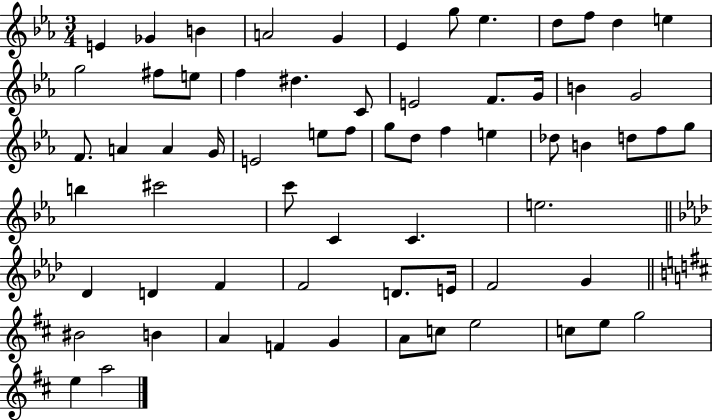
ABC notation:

X:1
T:
M:3/4
L:1/8
K:Eb
=E2 _G2 =B2 | =A4 G2 | E2 g e3 | d f d2 =e2 |
g4 ^f =e | f2 ^d3 C | =E4 F3/2 G/2 | =B2 G4 |
F3/2 =A2 =A2 G/2 | =E4 =e f | g d f2 =e2 | _d =B2 =d f g |
=b2 ^c'4 | c' C2 C3 | =e6 ||
K:Ab
D2 =D2 F2 | F4 =D3/2 =E/2 | F4 G2 ||
K:D
^B4 =B2 | A2 =F2 G2 | A =c e4 | =c e g4 |
e2 a4 |]